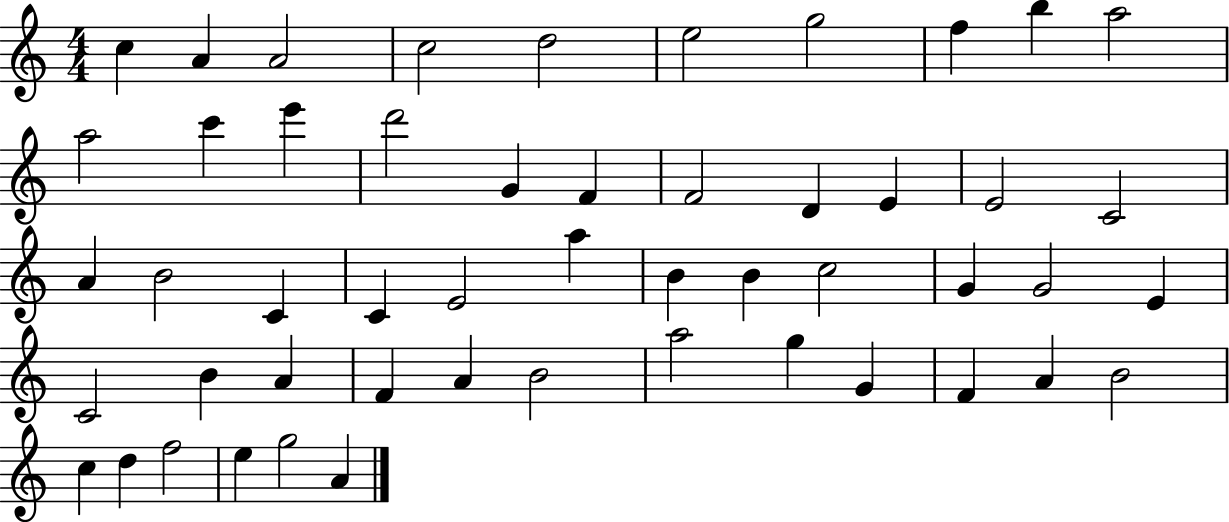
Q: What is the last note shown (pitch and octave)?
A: A4